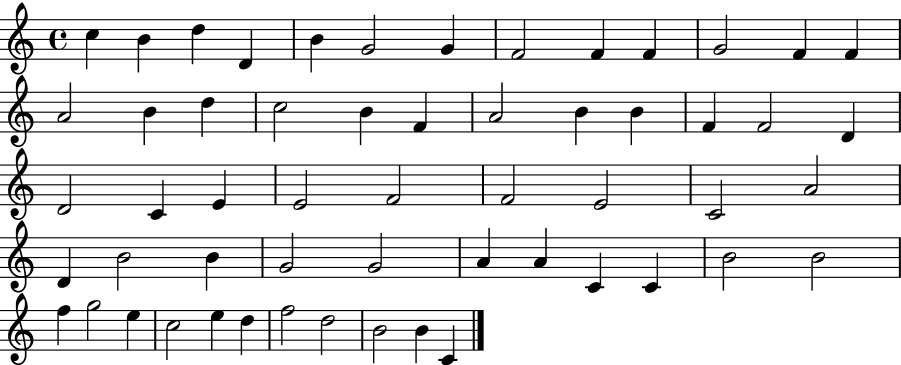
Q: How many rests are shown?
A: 0